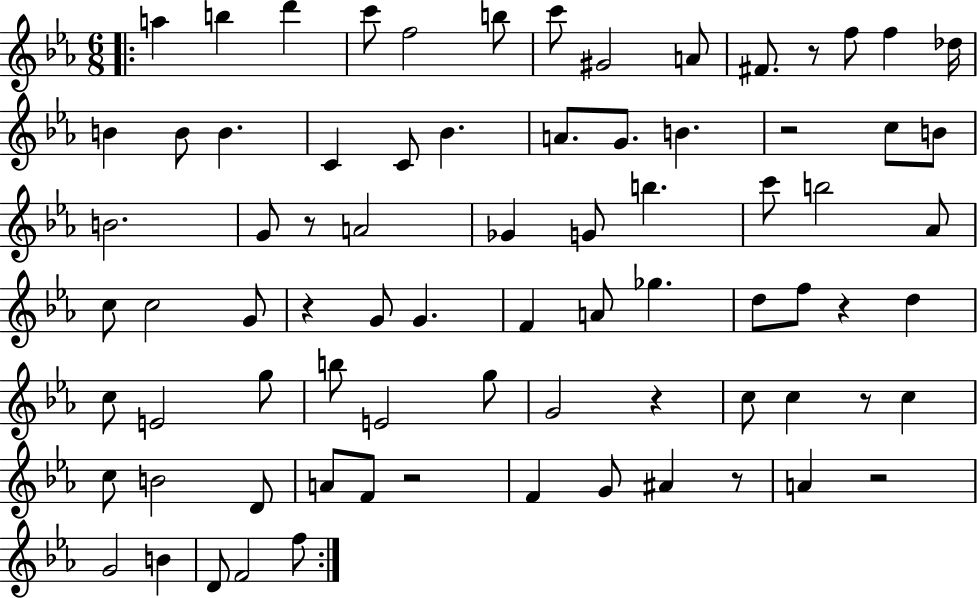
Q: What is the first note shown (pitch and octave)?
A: A5